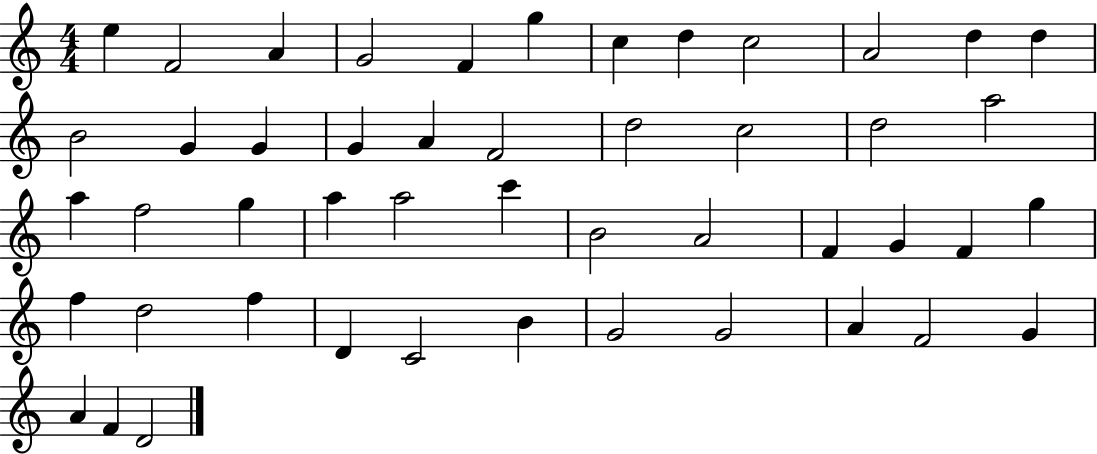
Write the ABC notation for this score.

X:1
T:
M:4/4
L:1/8
K:C
e2 F4 A2 | G4 F2 g2 | c2 d2 c4 | A4 d2 d2 |
B4 G2 G2 | G2 A2 F4 | d4 c4 | d4 a4 |
a2 f4 g2 | a2 a4 c'2 | B4 A4 | F2 G2 F2 g2 |
f2 d4 f2 | D2 C4 B2 | G4 G4 | A2 F4 G2 |
A2 F2 D4 |]